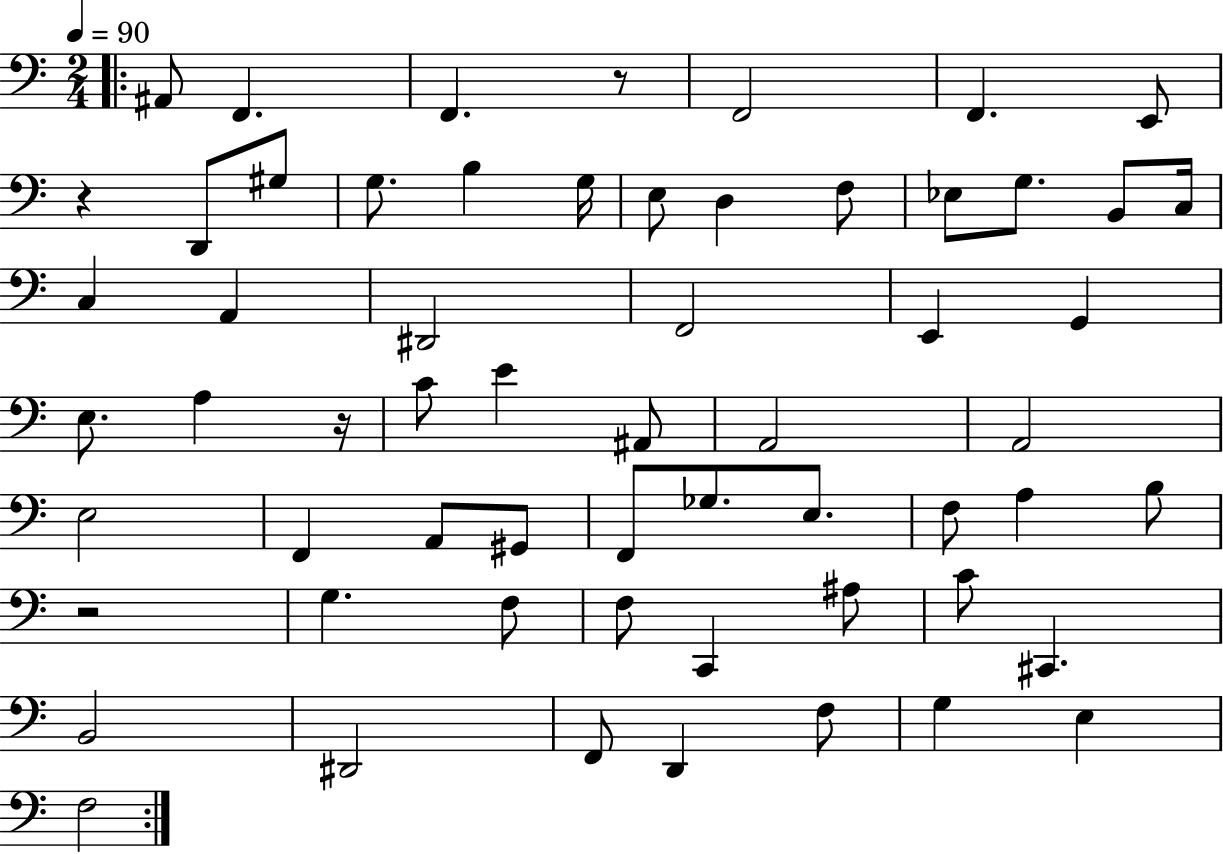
A#2/e F2/q. F2/q. R/e F2/h F2/q. E2/e R/q D2/e G#3/e G3/e. B3/q G3/s E3/e D3/q F3/e Eb3/e G3/e. B2/e C3/s C3/q A2/q D#2/h F2/h E2/q G2/q E3/e. A3/q R/s C4/e E4/q A#2/e A2/h A2/h E3/h F2/q A2/e G#2/e F2/e Gb3/e. E3/e. F3/e A3/q B3/e R/h G3/q. F3/e F3/e C2/q A#3/e C4/e C#2/q. B2/h D#2/h F2/e D2/q F3/e G3/q E3/q F3/h